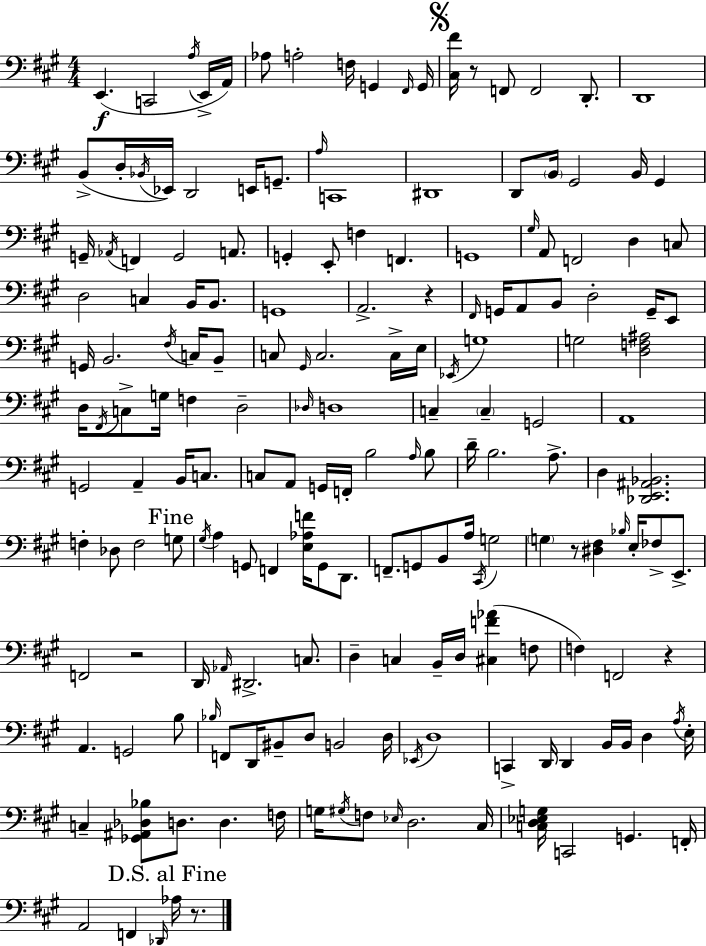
E2/q. C2/h {A3/s} E2/s A2/s Ab3/e A3/h F3/s G2/q {F#2/s} G2/s [C#3,F#4]/s R/e F2/e F2/h D2/e. D2/w B2/e D3/s {Bb2/s} Eb2/s D2/h E2/s G2/e. {A3/s} C2/w D#2/w D2/e B2/s G#2/h B2/s G#2/q G2/s {Ab2/s} F2/q G2/h A2/e. G2/q E2/e F3/q F2/q. G2/w {G#3/s} A2/e F2/h D3/q C3/e D3/h C3/q B2/s B2/e. G2/w A2/h. R/q {F#2/s} G2/s A2/e B2/e D3/h G2/s E2/e G2/s B2/h. {F#3/s} C3/s B2/e C3/e {G#2/s} C3/h. C3/s E3/s {Eb2/s} G3/w G3/h [D3,F3,A#3]/h D3/s {F#2/s} C3/e G3/s F3/q D3/h {Db3/s} D3/w C3/q C3/q G2/h A2/w G2/h A2/q B2/s C3/e. C3/e A2/e G2/s F2/s B3/h {A3/s} B3/e D4/s B3/h. A3/e. D3/q [Db2,E2,A#2,Bb2]/h. F3/q Db3/e F3/h G3/e {G#3/s} A3/q G2/e F2/q [E3,Ab3,F4]/s G2/e D2/e. F2/e. G2/e B2/e A3/s {C#2/s} G3/h G3/q R/e [D#3,F#3]/q {Bb3/s} E3/s Fb3/e E2/e. F2/h R/h D2/s {Ab2/s} D#2/h. C3/e. D3/q C3/q B2/s D3/s [C#3,F4,Ab4]/q F3/e F3/q F2/h R/q A2/q. G2/h B3/e {Bb3/s} F2/e D2/s B#2/e D3/e B2/h D3/s {Eb2/s} D3/w C2/q D2/s D2/q B2/s B2/s D3/q {A3/s} E3/s C3/q [Gb2,A#2,Db3,Bb3]/e D3/e. D3/q. F3/s G3/s {G#3/s} F3/e {Eb3/s} D3/h. C#3/s [C3,D3,Eb3,G3]/s C2/h G2/q. F2/s A2/h F2/q {Db2/s} Ab3/s R/e.